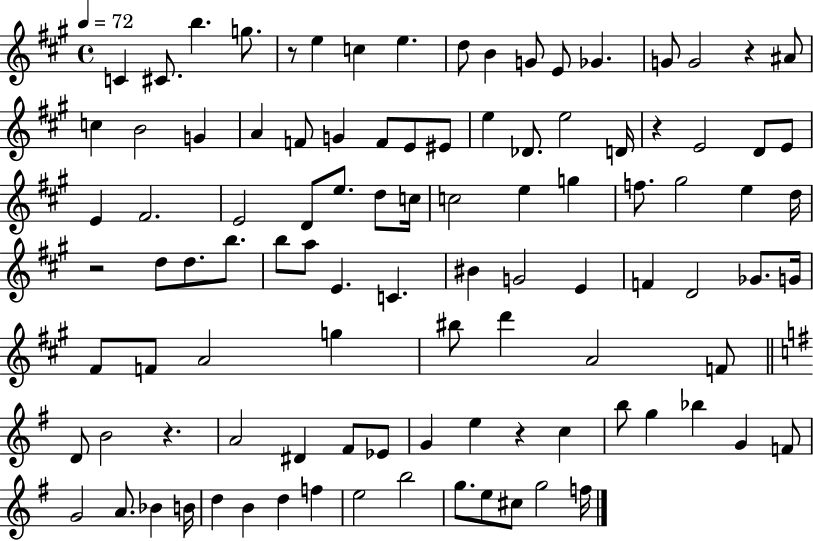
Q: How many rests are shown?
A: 6